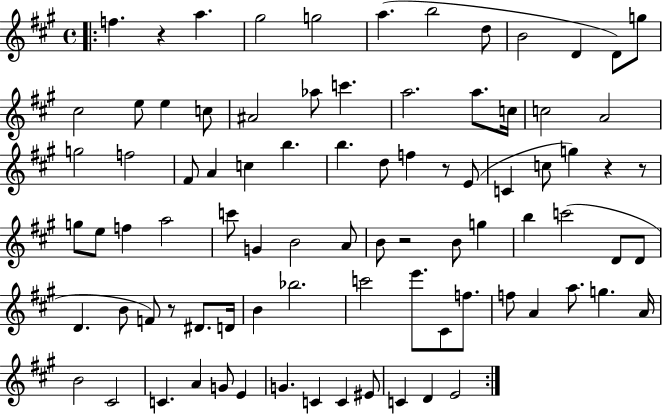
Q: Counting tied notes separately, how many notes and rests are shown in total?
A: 86